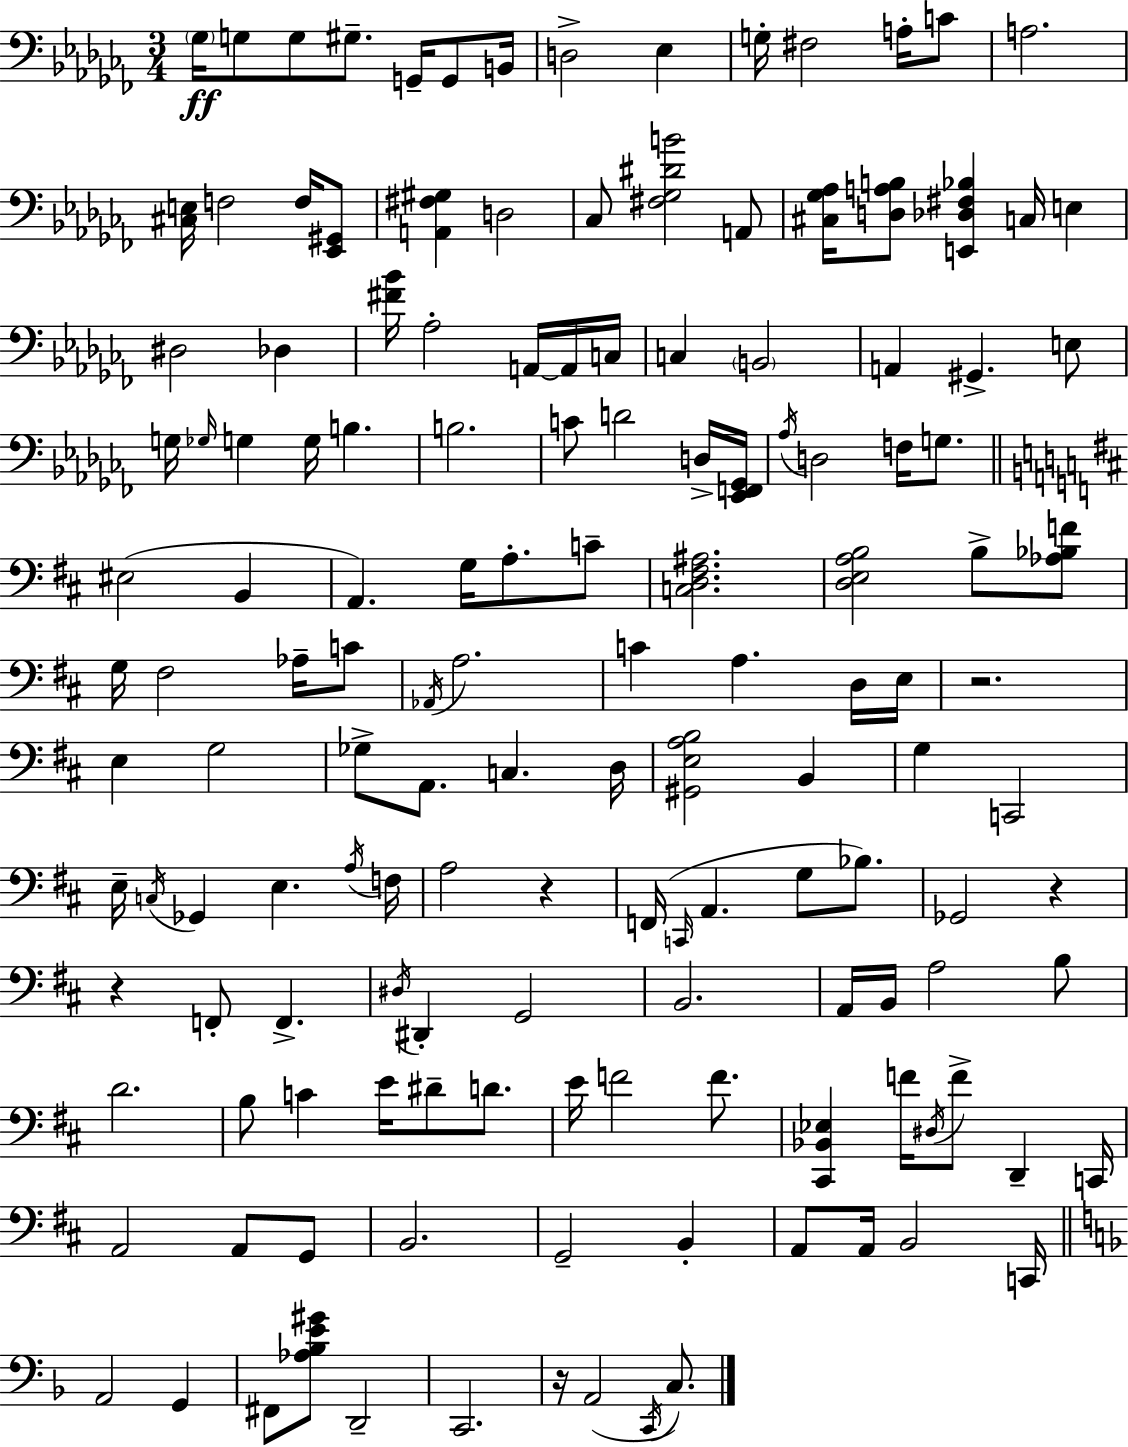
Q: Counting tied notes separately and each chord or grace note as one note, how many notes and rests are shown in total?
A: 146